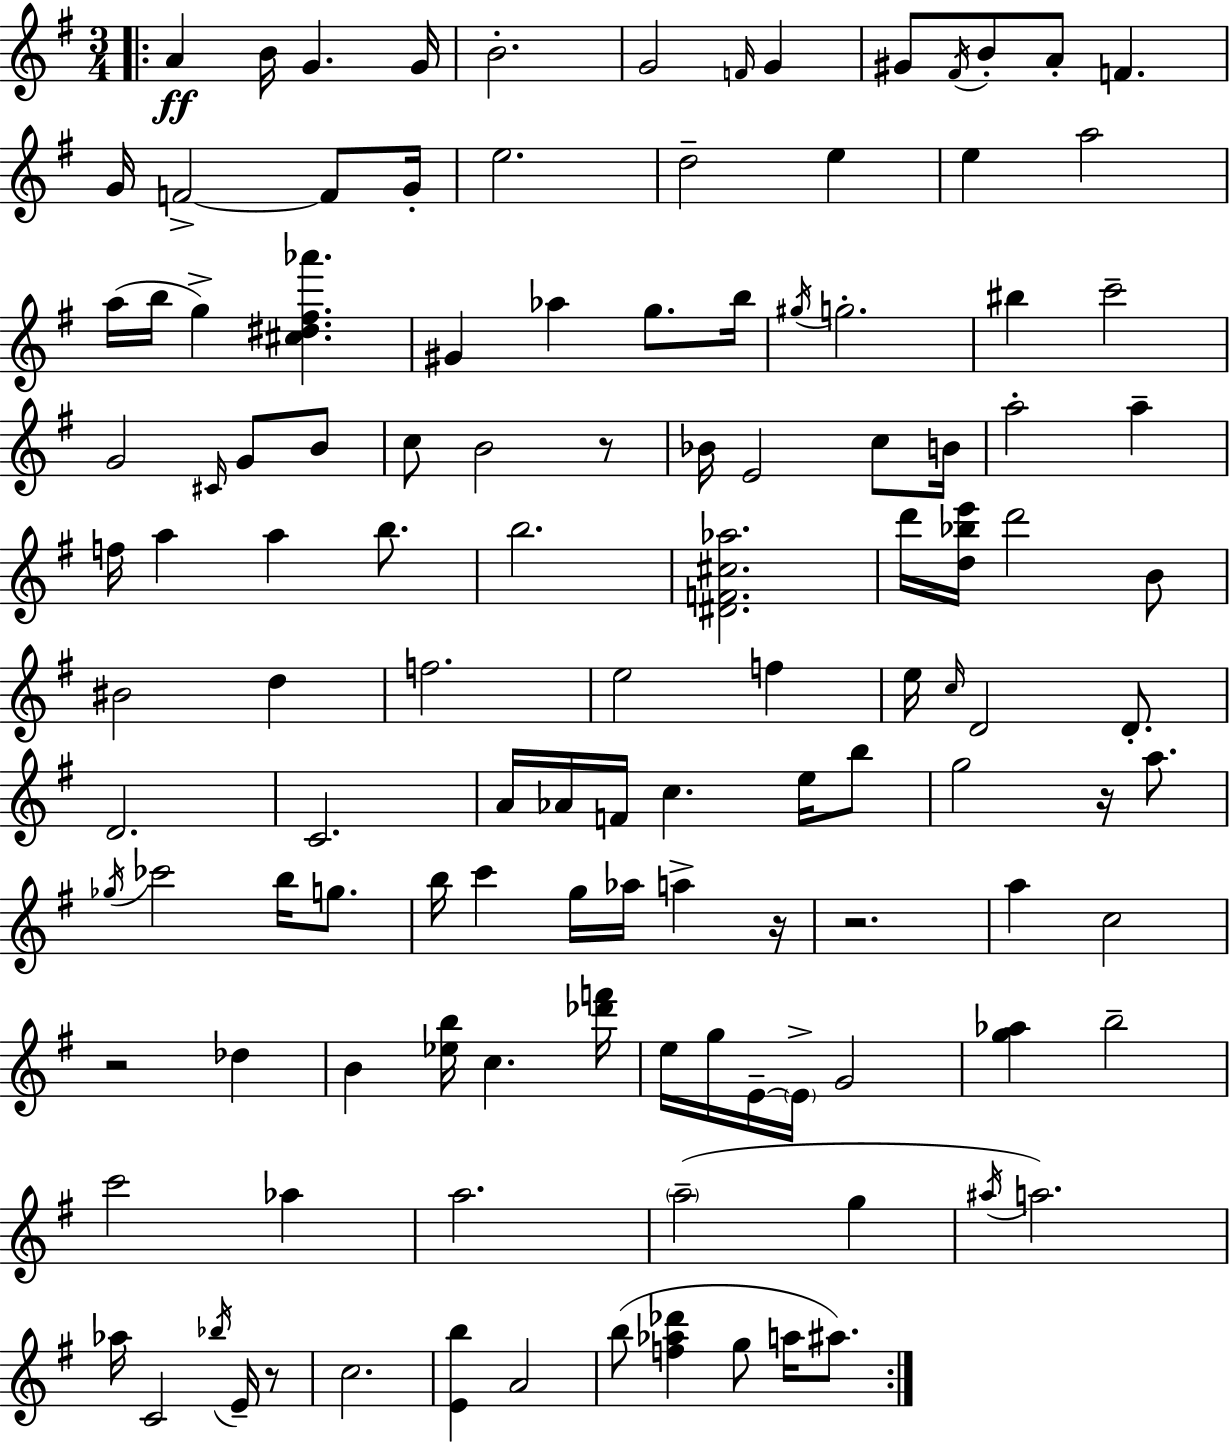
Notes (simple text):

A4/q B4/s G4/q. G4/s B4/h. G4/h {F4/s} G4/q G#4/e {F#4/s} B4/e A4/e F4/q. G4/s F4/h F4/e G4/s E5/h. D5/h E5/q E5/q A5/h A5/s B5/s G5/q [C#5,D#5,F#5,Ab6]/q. G#4/q Ab5/q G5/e. B5/s {G#5/s} G5/h. B#5/q C6/h G4/h {C#4/s} G4/e B4/e C5/e B4/h R/e Bb4/s E4/h C5/e B4/s A5/h A5/q F5/s A5/q A5/q B5/e. B5/h. [D#4,F4,C#5,Ab5]/h. D6/s [D5,Bb5,E6]/s D6/h B4/e B#4/h D5/q F5/h. E5/h F5/q E5/s {C5/s} D4/h D4/e. D4/h. C4/h. A4/s Ab4/s F4/s C5/q. E5/s B5/e G5/h R/s A5/e. {Gb5/s} Cb6/h B5/s G5/e. B5/s C6/q G5/s Ab5/s A5/q R/s R/h. A5/q C5/h R/h Db5/q B4/q [Eb5,B5]/s C5/q. [Db6,F6]/s E5/s G5/s E4/s E4/s G4/h [G5,Ab5]/q B5/h C6/h Ab5/q A5/h. A5/h G5/q {A#5/s} A5/h. Ab5/s C4/h {Bb5/s} E4/s R/e C5/h. [E4,B5]/q A4/h B5/e [F5,Ab5,Db6]/q G5/e A5/s A#5/e.